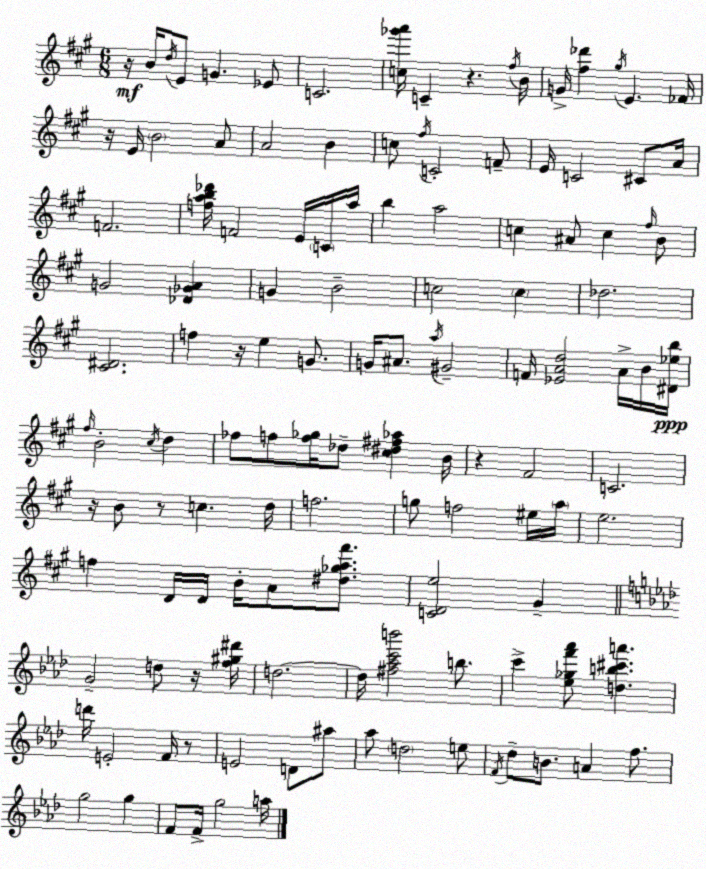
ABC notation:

X:1
T:
M:6/8
L:1/8
K:A
!mf!z/2 B/2 {/d/2} E =G3 _E | =C6 | [=c_g'a']/2 !tenuto!=C2 z3 {/f/2} B/2 | !accent!=G/2 [f_d']2 {/^g/2} E3 _F/2 |
z/2 E/2 B4 A | A4 B2 | =c {/f/2} .=C4 !tenuto!=F | E/2 =C4 ^C A/2 |
=F6 | [=fab_d']/2 =F4 E/2 =C/2 a/2 | b2 a4 | =c2 ^A =c2 {f/2} B |
=G4 [_D_GA]2 | =G2 !tenuto!B4 | =c4 =c2 | _d6 |
[C^D]6 | =f2 z/2 e2 =G3/2 | =G/2 ^A3/2 {/=a/2} !tenuto!^G4 | =F/2 [_EAd]4 !accent!A/2 B/2 !ppp![^D_eb]/2 |
{f/2} .B4 {/c/2} d2 | _f =f [=f_g]/2 !tenuto!_d [c^d^f_a]2 B/2 | z2 F4 | =C6 |
z/2 B z =c3 d/2 | =f6 | =g =f4 ^e/2 a/2 | e6 |
=f2 D/2 D/2 .B/2 A [^d_ga^f']3/2 | [=CDe]4 !tenuto!G2 ||
K:Ab
!tenuto!G4 =d z/2 [f^g^d']/2 | =d6- | =d/2 [^fac'=b']4 =b3/2 | !accent!c'2 [e_gf'a'] [=d=b^c'=a']3 |
=d'/2 .=E4 F/2 z | =E4 =D ^a | a =d4 =e | {/F/2} !tenuto!d =B3/2 =A2 f3/2 |
g4 g2 | F !accent!F/2 g4 =a/2 |]